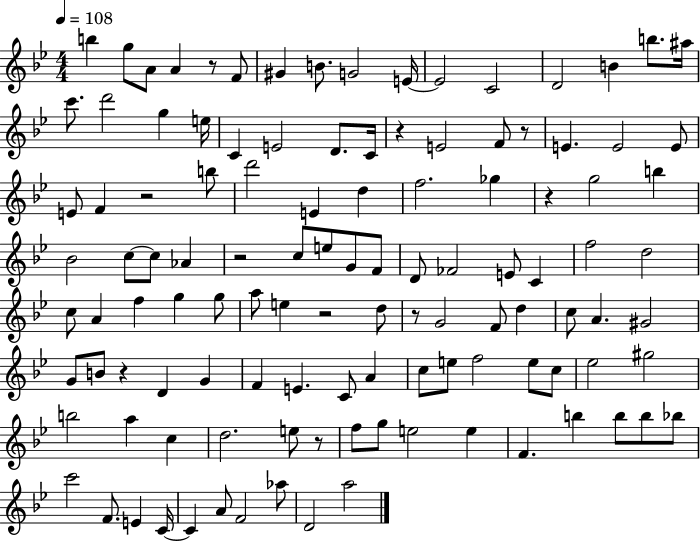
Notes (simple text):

B5/q G5/e A4/e A4/q R/e F4/e G#4/q B4/e. G4/h E4/s E4/h C4/h D4/h B4/q B5/e. A#5/s C6/e. D6/h G5/q E5/s C4/q E4/h D4/e. C4/s R/q E4/h F4/e R/e E4/q. E4/h E4/e E4/e F4/q R/h B5/e D6/h E4/q D5/q F5/h. Gb5/q R/q G5/h B5/q Bb4/h C5/e C5/e Ab4/q R/h C5/e E5/e G4/e F4/e D4/e Fb4/h E4/e C4/q F5/h D5/h C5/e A4/q F5/q G5/q G5/e A5/e E5/q R/h D5/e R/e G4/h F4/e D5/q C5/e A4/q. G#4/h G4/e B4/e R/q D4/q G4/q F4/q E4/q. C4/e A4/q C5/e E5/e F5/h E5/e C5/e Eb5/h G#5/h B5/h A5/q C5/q D5/h. E5/e R/e F5/e G5/e E5/h E5/q F4/q. B5/q B5/e B5/e Bb5/e C6/h F4/e. E4/q C4/s C4/q A4/e F4/h Ab5/e D4/h A5/h